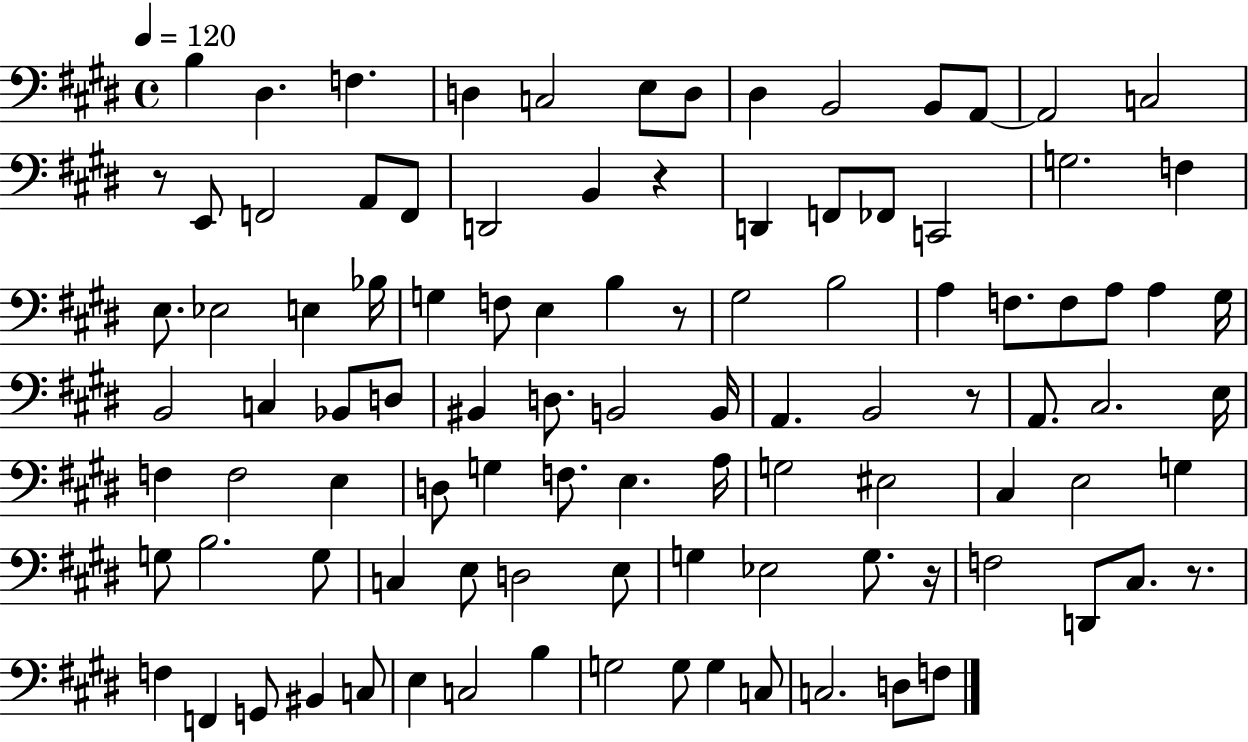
B3/q D#3/q. F3/q. D3/q C3/h E3/e D3/e D#3/q B2/h B2/e A2/e A2/h C3/h R/e E2/e F2/h A2/e F2/e D2/h B2/q R/q D2/q F2/e Fb2/e C2/h G3/h. F3/q E3/e. Eb3/h E3/q Bb3/s G3/q F3/e E3/q B3/q R/e G#3/h B3/h A3/q F3/e. F3/e A3/e A3/q G#3/s B2/h C3/q Bb2/e D3/e B#2/q D3/e. B2/h B2/s A2/q. B2/h R/e A2/e. C#3/h. E3/s F3/q F3/h E3/q D3/e G3/q F3/e. E3/q. A3/s G3/h E#3/h C#3/q E3/h G3/q G3/e B3/h. G3/e C3/q E3/e D3/h E3/e G3/q Eb3/h G3/e. R/s F3/h D2/e C#3/e. R/e. F3/q F2/q G2/e B#2/q C3/e E3/q C3/h B3/q G3/h G3/e G3/q C3/e C3/h. D3/e F3/e